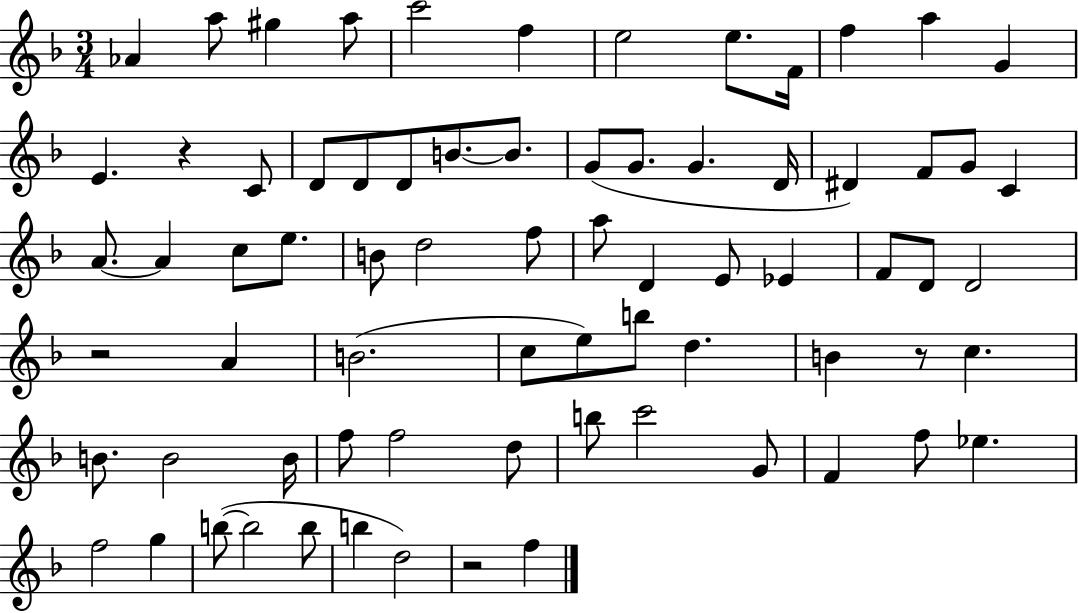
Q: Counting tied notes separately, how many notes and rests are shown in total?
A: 73